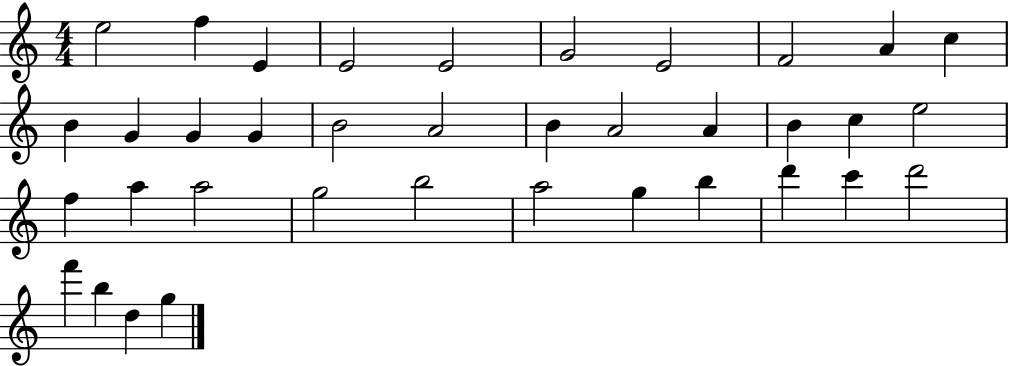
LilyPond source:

{
  \clef treble
  \numericTimeSignature
  \time 4/4
  \key c \major
  e''2 f''4 e'4 | e'2 e'2 | g'2 e'2 | f'2 a'4 c''4 | \break b'4 g'4 g'4 g'4 | b'2 a'2 | b'4 a'2 a'4 | b'4 c''4 e''2 | \break f''4 a''4 a''2 | g''2 b''2 | a''2 g''4 b''4 | d'''4 c'''4 d'''2 | \break f'''4 b''4 d''4 g''4 | \bar "|."
}